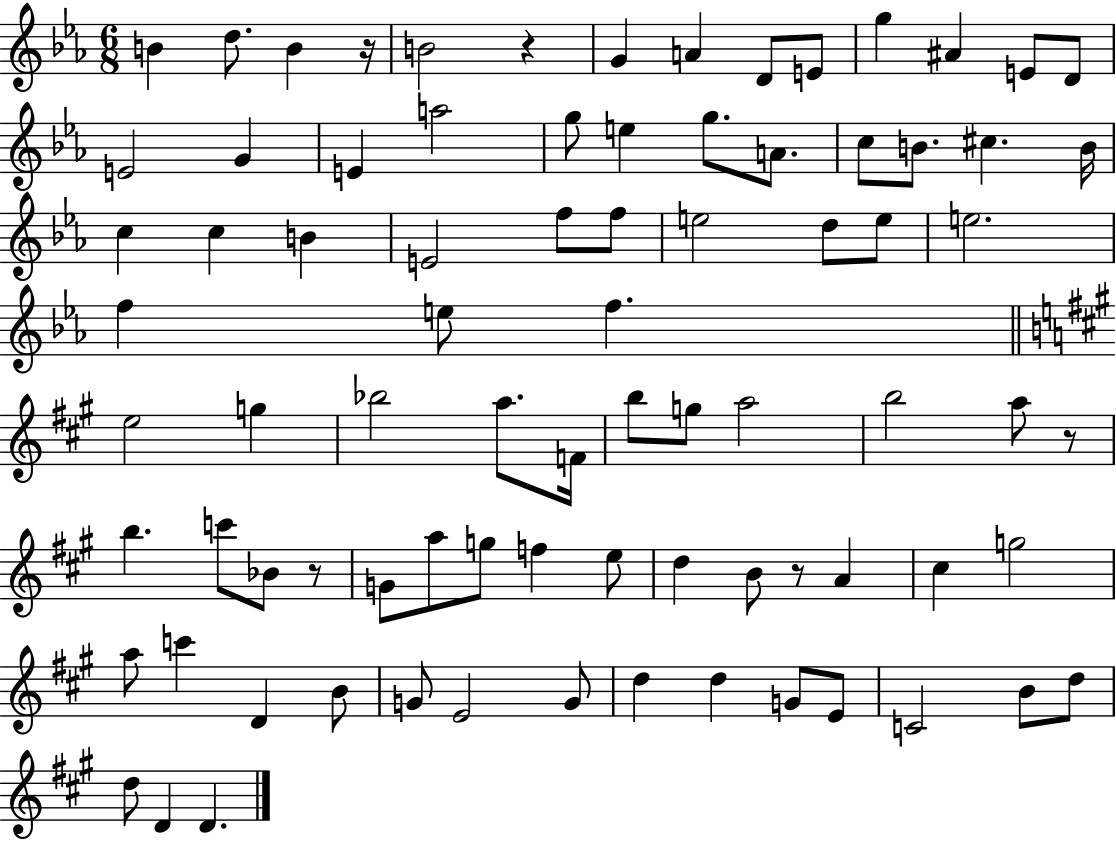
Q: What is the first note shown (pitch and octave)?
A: B4